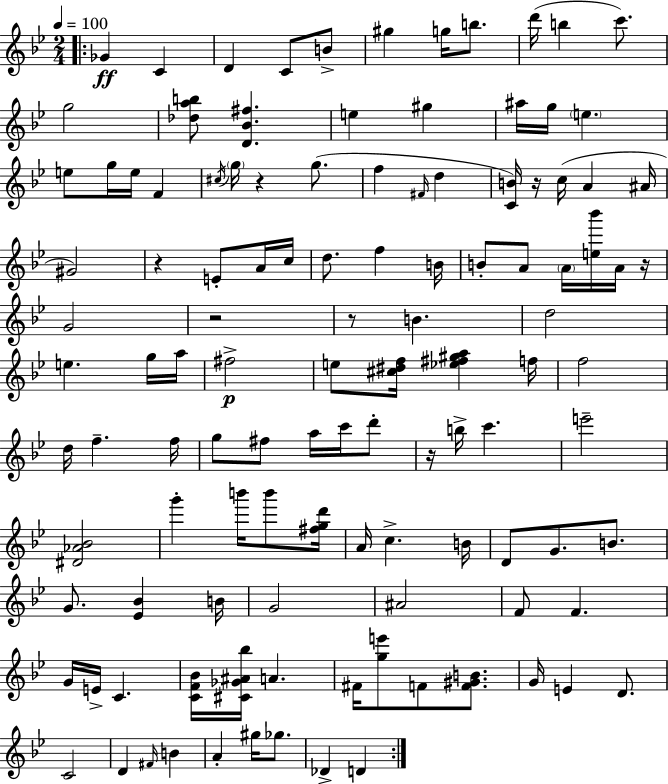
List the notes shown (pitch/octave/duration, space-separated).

Gb4/q C4/q D4/q C4/e B4/e G#5/q G5/s B5/e. D6/s B5/q C6/e. G5/h [Db5,A5,B5]/e [D4,Bb4,F#5]/q. E5/q G#5/q A#5/s G5/s E5/q. E5/e G5/s E5/s F4/q {C#5/s} G5/s R/q G5/e. F5/q {F#4/s} D5/q [C4,B4]/s R/s C5/s A4/q A#4/s G#4/h R/q E4/e A4/s C5/s D5/e. F5/q B4/s B4/e A4/e A4/s [E5,Bb6]/s A4/s R/s G4/h R/h R/e B4/q. D5/h E5/q. G5/s A5/s F#5/h E5/e [C#5,D#5,F5]/s [Eb5,F#5,G#5,A5]/q F5/s F5/h D5/s F5/q. F5/s G5/e F#5/e A5/s C6/s D6/e R/s B5/s C6/q. E6/h [D#4,Ab4,Bb4]/h G6/q B6/s B6/e [F#5,G5,D6]/s A4/s C5/q. B4/s D4/e G4/e. B4/e. G4/e. [Eb4,Bb4]/q B4/s G4/h A#4/h F4/e F4/q. G4/s E4/s C4/q. [C4,F4,Bb4]/s [C#4,Gb4,A#4,Bb5]/s A4/q. F#4/s [G5,E6]/e F4/e [F4,G#4,B4]/e. G4/s E4/q D4/e. C4/h D4/q {F#4/s} B4/q A4/q G#5/s Gb5/e. Db4/q D4/q